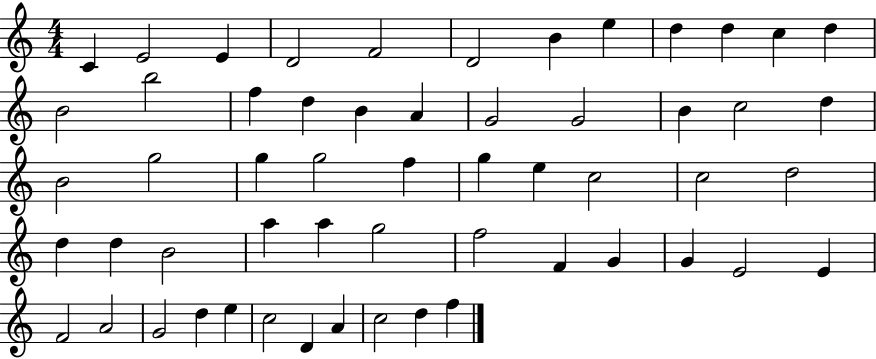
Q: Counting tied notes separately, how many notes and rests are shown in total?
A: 56